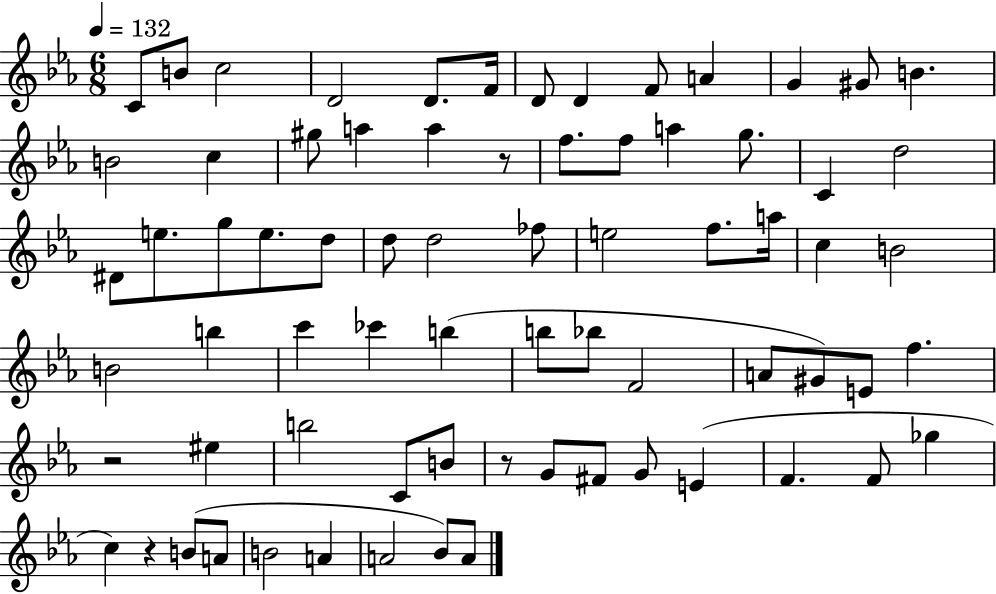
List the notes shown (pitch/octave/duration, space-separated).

C4/e B4/e C5/h D4/h D4/e. F4/s D4/e D4/q F4/e A4/q G4/q G#4/e B4/q. B4/h C5/q G#5/e A5/q A5/q R/e F5/e. F5/e A5/q G5/e. C4/q D5/h D#4/e E5/e. G5/e E5/e. D5/e D5/e D5/h Fb5/e E5/h F5/e. A5/s C5/q B4/h B4/h B5/q C6/q Cb6/q B5/q B5/e Bb5/e F4/h A4/e G#4/e E4/e F5/q. R/h E#5/q B5/h C4/e B4/e R/e G4/e F#4/e G4/e E4/q F4/q. F4/e Gb5/q C5/q R/q B4/e A4/e B4/h A4/q A4/h Bb4/e A4/e